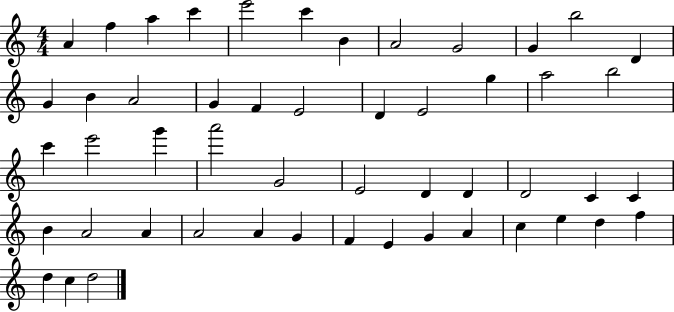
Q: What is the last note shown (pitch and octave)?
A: D5